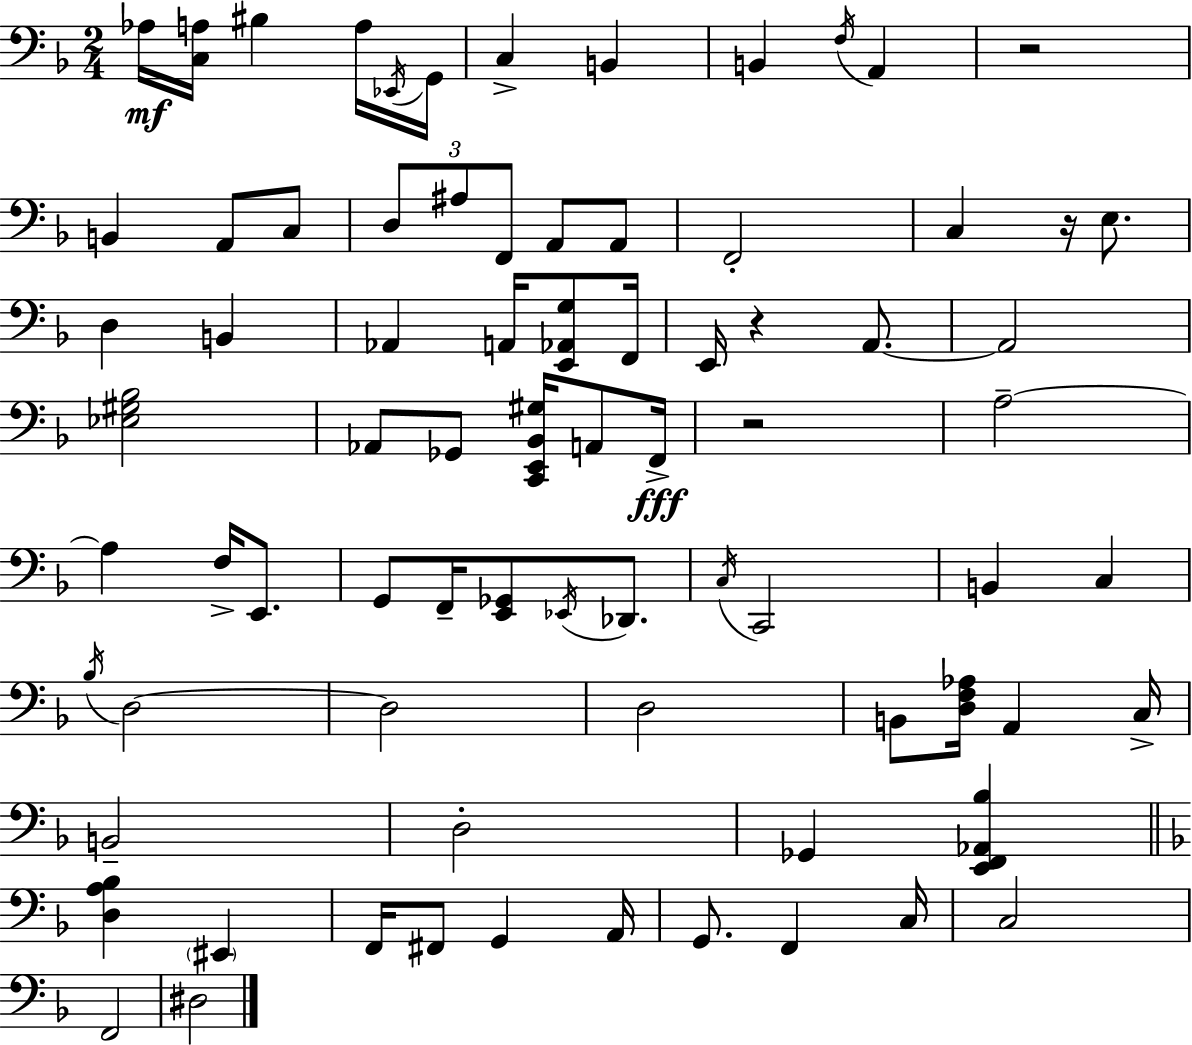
X:1
T:
M:2/4
L:1/8
K:F clef=bass
!mf!_A,/2 [C,=A,]/2 ^B,2 =A,/2 {/_E,,/2} G,,/2 | !accent!C,2 =B,,2 | =B,,2 {/F,/2} A,,2 | z4 |
=B,,2 A,, C, | (3D, ^A, F,, =A,, =A,, | .F,,4 | C,2 z/2 E,3/2 |
D,2 =B,,2 | _A,,2 =A,,/2 [E,,_A,,G,] F,,/2 | E,,/2 z2 A,,3/2- | A,,4 |
[_E,^G,B,]4 | _A,, _G,, [C,,E,,B,,^G,]/2 =A,, !fff!!accent!F,,/2 | z4 | !tenuto!A,4- |
A,2 !accent!F,/2 E,,3/2 | G,, !tenuto!F,,/2 [E,,_G,,] {/_E,,/2} _D,,3/2 | {/C,/2} C,,4 | =B,,2 C,2 |
{/B,/2} D,4- | D,4 | D,4 | =B,, [D,F,_A,]/2 =A,,2 !accent!C,/2 |
!tenuto!=B,,4 | .D,4 | _G,,2 [E,,F,,_A,,B,]2 ||
K:F clef=bass
[D,A,B,]2 ^E,,2 | F,,/2 ^F,, G,,2 A,,/2 | G,,3/2 F,,2 C,/2 | C,4 |
F,,4 | ^D,4 |]